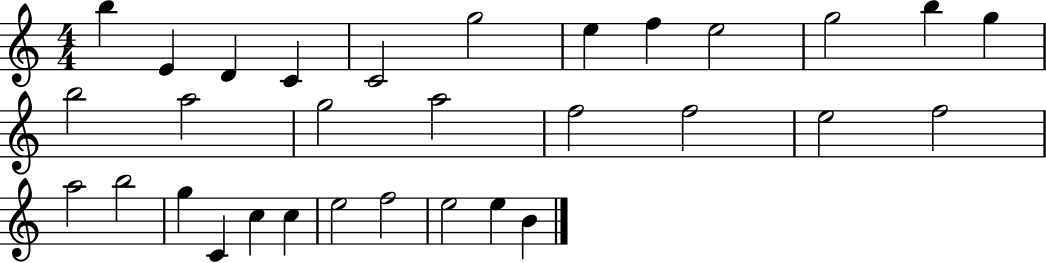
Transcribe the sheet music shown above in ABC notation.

X:1
T:
M:4/4
L:1/8
K:C
b2 E2 D2 C2 | C4 g4 | e2 f2 e4 | g4 b2 g2 |
b4 a4 | g4 a4 | f4 f4 | e4 f4 |
a4 b4 | g2 C2 c2 c2 | e4 f4 | e4 e2 B2 |]